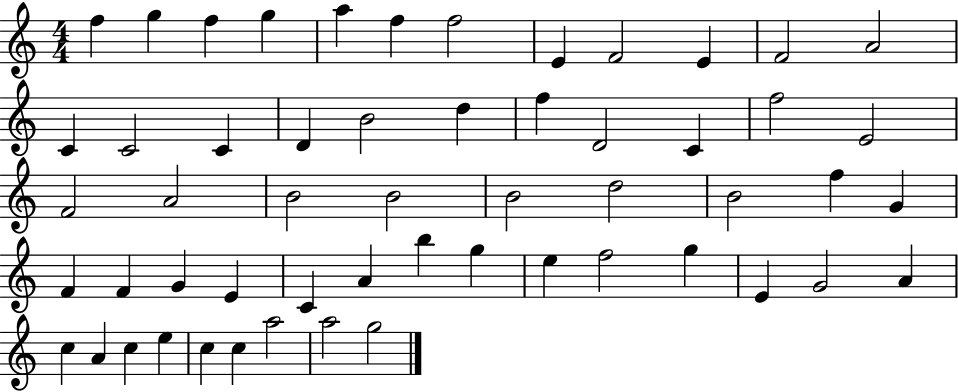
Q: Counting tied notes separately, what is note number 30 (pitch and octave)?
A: B4